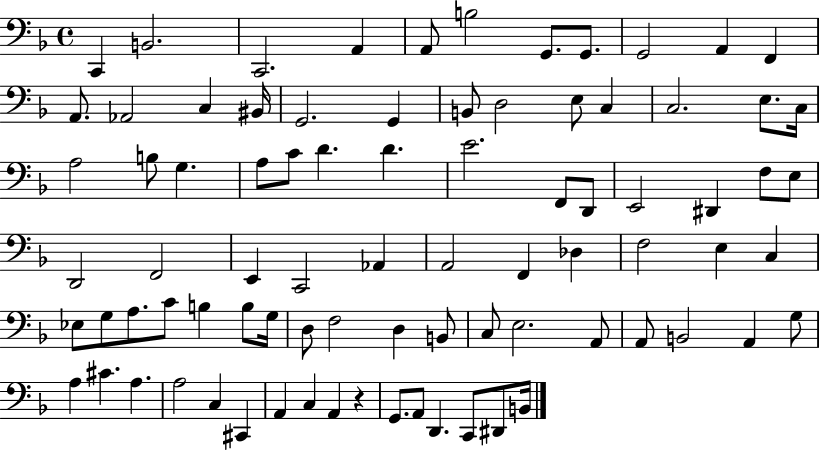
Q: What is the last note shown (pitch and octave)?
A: B2